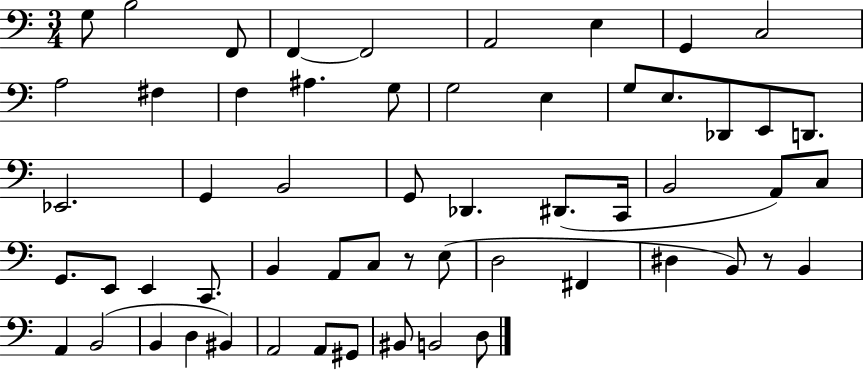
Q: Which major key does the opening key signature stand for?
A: C major